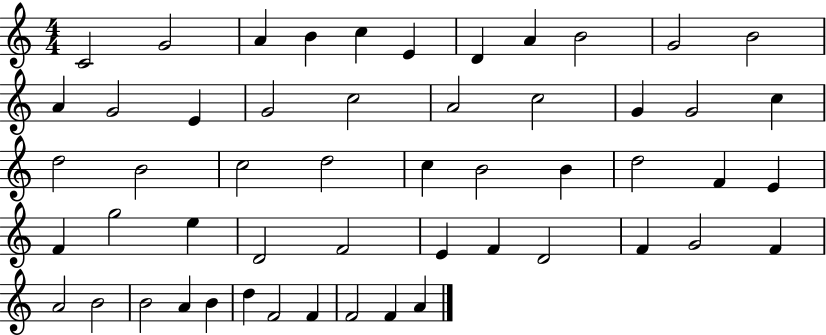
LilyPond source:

{
  \clef treble
  \numericTimeSignature
  \time 4/4
  \key c \major
  c'2 g'2 | a'4 b'4 c''4 e'4 | d'4 a'4 b'2 | g'2 b'2 | \break a'4 g'2 e'4 | g'2 c''2 | a'2 c''2 | g'4 g'2 c''4 | \break d''2 b'2 | c''2 d''2 | c''4 b'2 b'4 | d''2 f'4 e'4 | \break f'4 g''2 e''4 | d'2 f'2 | e'4 f'4 d'2 | f'4 g'2 f'4 | \break a'2 b'2 | b'2 a'4 b'4 | d''4 f'2 f'4 | f'2 f'4 a'4 | \break \bar "|."
}